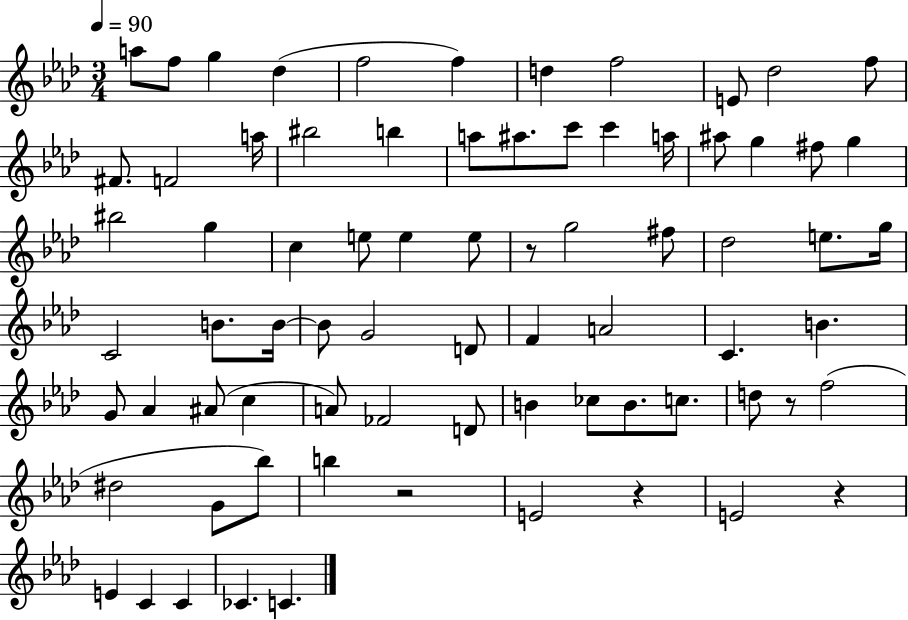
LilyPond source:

{
  \clef treble
  \numericTimeSignature
  \time 3/4
  \key aes \major
  \tempo 4 = 90
  a''8 f''8 g''4 des''4( | f''2 f''4) | d''4 f''2 | e'8 des''2 f''8 | \break fis'8. f'2 a''16 | bis''2 b''4 | a''8 ais''8. c'''8 c'''4 a''16 | ais''8 g''4 fis''8 g''4 | \break bis''2 g''4 | c''4 e''8 e''4 e''8 | r8 g''2 fis''8 | des''2 e''8. g''16 | \break c'2 b'8. b'16~ | b'8 g'2 d'8 | f'4 a'2 | c'4. b'4. | \break g'8 aes'4 ais'8( c''4 | a'8) fes'2 d'8 | b'4 ces''8 b'8. c''8. | d''8 r8 f''2( | \break dis''2 g'8 bes''8) | b''4 r2 | e'2 r4 | e'2 r4 | \break e'4 c'4 c'4 | ces'4. c'4. | \bar "|."
}